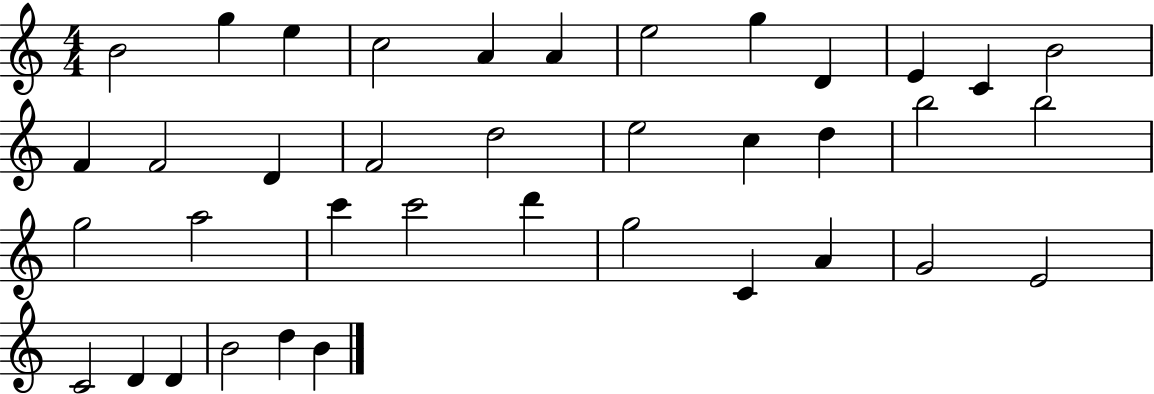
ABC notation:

X:1
T:
M:4/4
L:1/8
K:C
B4 g2 e2 | c4 A2 A2 | e4 g2 D2 | E2 C2 B4 |
F2 F4 D2 | F4 d4 | e4 c2 d2 | b4 b4 |
g4 a4 | c'2 c'4 d'2 | g4 C2 A2 | G4 E4 |
C4 D2 D2 | B4 d2 B2 |]